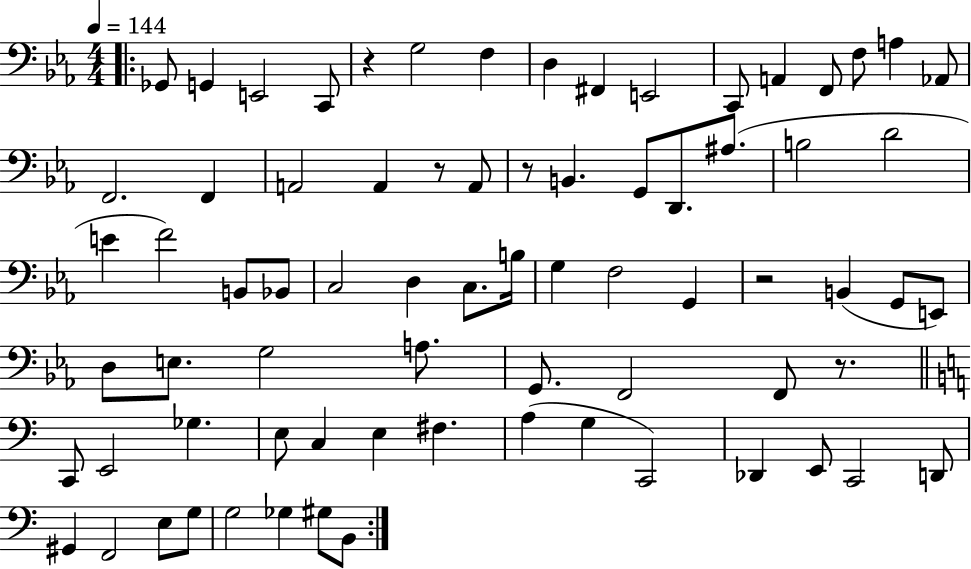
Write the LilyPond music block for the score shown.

{
  \clef bass
  \numericTimeSignature
  \time 4/4
  \key ees \major
  \tempo 4 = 144
  \repeat volta 2 { \bar ".|:" ges,8 g,4 e,2 c,8 | r4 g2 f4 | d4 fis,4 e,2 | c,8 a,4 f,8 f8 a4 aes,8 | \break f,2. f,4 | a,2 a,4 r8 a,8 | r8 b,4. g,8 d,8. ais8.( | b2 d'2 | \break e'4 f'2) b,8 bes,8 | c2 d4 c8. b16 | g4 f2 g,4 | r2 b,4( g,8 e,8) | \break d8 e8. g2 a8. | g,8. f,2 f,8 r8. | \bar "||" \break \key a \minor c,8 e,2 ges4. | e8 c4 e4 fis4. | a4( g4 c,2) | des,4 e,8 c,2 d,8 | \break gis,4 f,2 e8 g8 | g2 ges4 gis8 b,8 | }
}